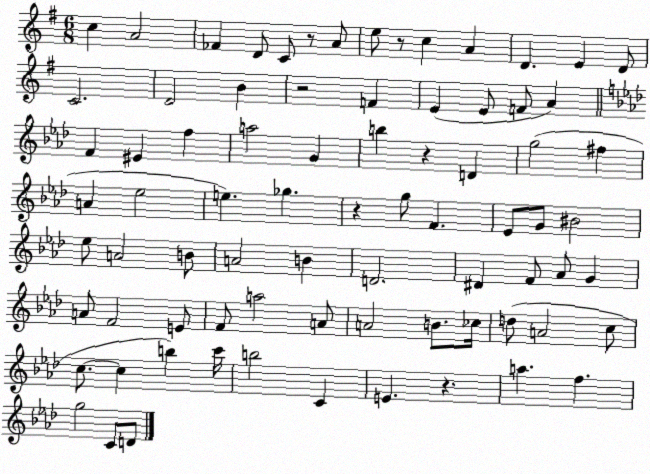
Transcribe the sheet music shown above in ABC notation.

X:1
T:
M:6/8
L:1/8
K:G
c2 A4 | _F2 D C z A | e z c2 A2 | D3 E2 D |
C6 | D4 B2 | z4 =F2 | (E2 E =F A2) ||
K:Ab
F2 ^E2 f2 | =a4 G2 | =b2 z2 =D2 | (g4 ^f2 |
=A2 e4 | =e3) _g3 | z2 g F3 | E G ^B4 |
e =A4 =B | =A4 =B2 | =D6 | ^D2 F A G2 |
=A F4 =E | F =a4 =A | =A4 =B3/2 _c/2 | (=d =A4 c |
c3/2- c2 =b2) c'/2 | =b4 C2 | =E3 z3 | =a3 f3 |
g4 C =D |]